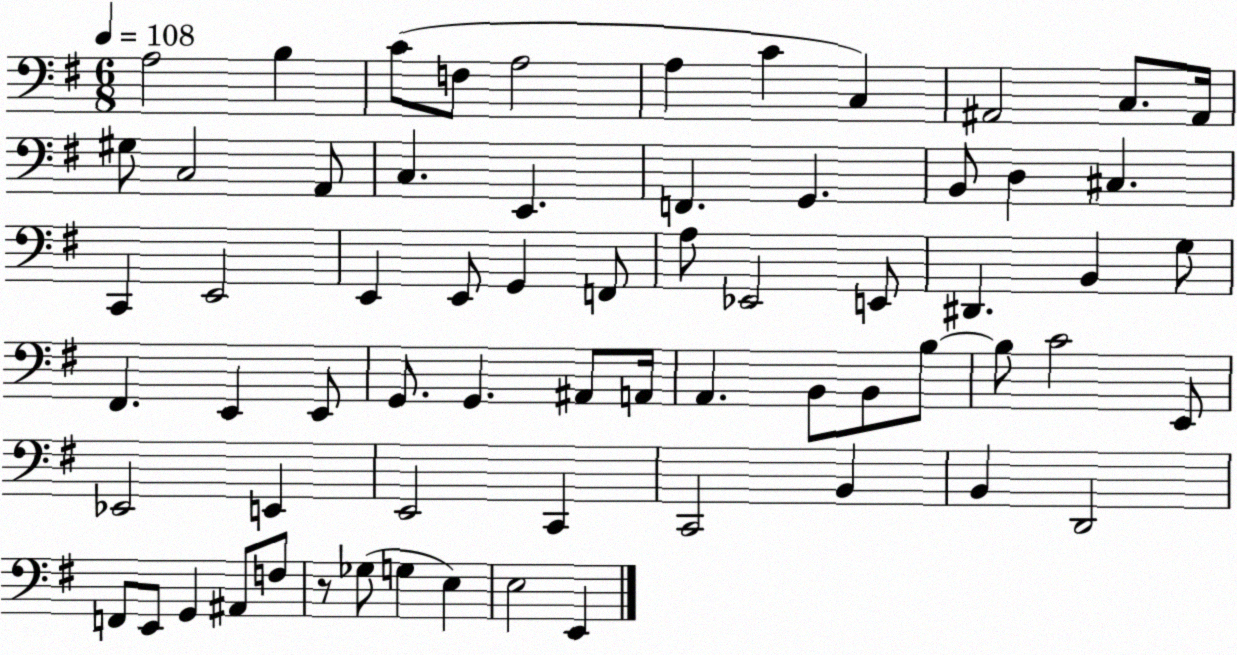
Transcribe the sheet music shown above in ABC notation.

X:1
T:
M:6/8
L:1/8
Q:1/4=108
K:G clef=bass
A,4 B,2 | (C =F, A,4 | A,2 C2 C,2) | ^A,,4 C,3/2 ^A,,/2 |
^G, C,4 A,, | C,3 E,,3 | =F,,3 G,,3 | B,, D,2 ^C,3 |
C,,2 E,,4 | E,,2 E,, G,,2 =F,, | A, _E,,4 =E,, | ^D,,3 B,,2 G, |
F,,3 E,,2 E,, | G,,3/2 G,,3 ^A,, =A,,/2 | A,,3 B,, B,, B,- | B, C4 E,, |
_E,,4 =E,,2 | E,,4 C,,2 | C,,4 B,,2 | B,,2 D,,4 |
=F,, E,, G,,2 ^A,, =F, | z (_G, =G,2 E,2) | E,4 E,,2 |]